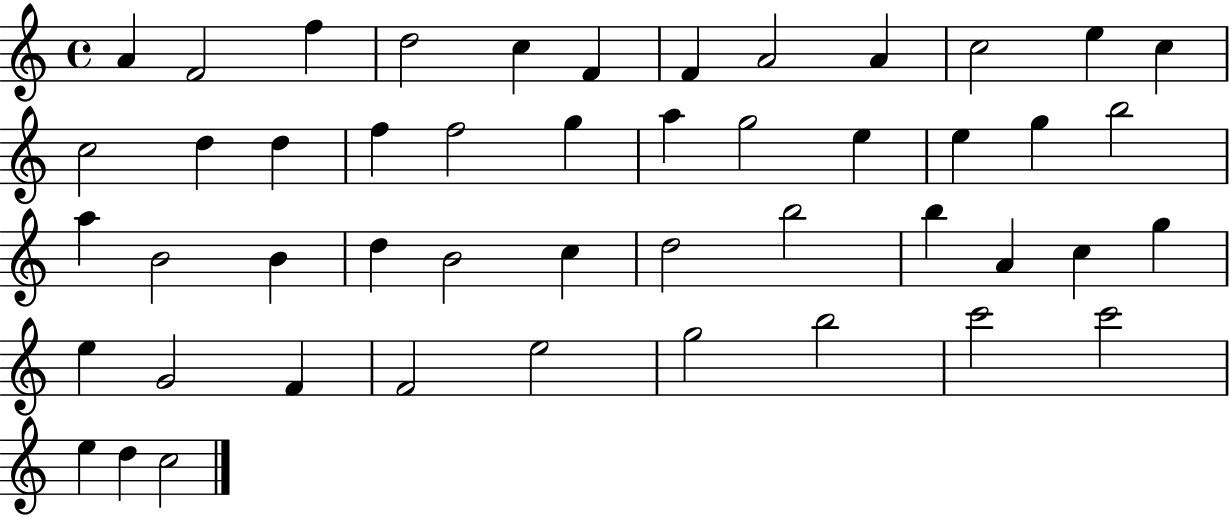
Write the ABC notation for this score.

X:1
T:
M:C
L:1/8
K:C
A2 F4 f2 | d4 c2 F2 | F2 A4 A2 | c4 e2 c2 |
c4 d2 d2 | f2 f4 g2 | a2 g4 e2 | e2 g2 b4 |
a2 B4 B2 | d2 B4 c2 | d4 b4 | b2 A2 c2 g2 |
e2 G4 F2 | F4 e4 | g4 b4 | c'4 c'4 |
e2 d2 c4 |]